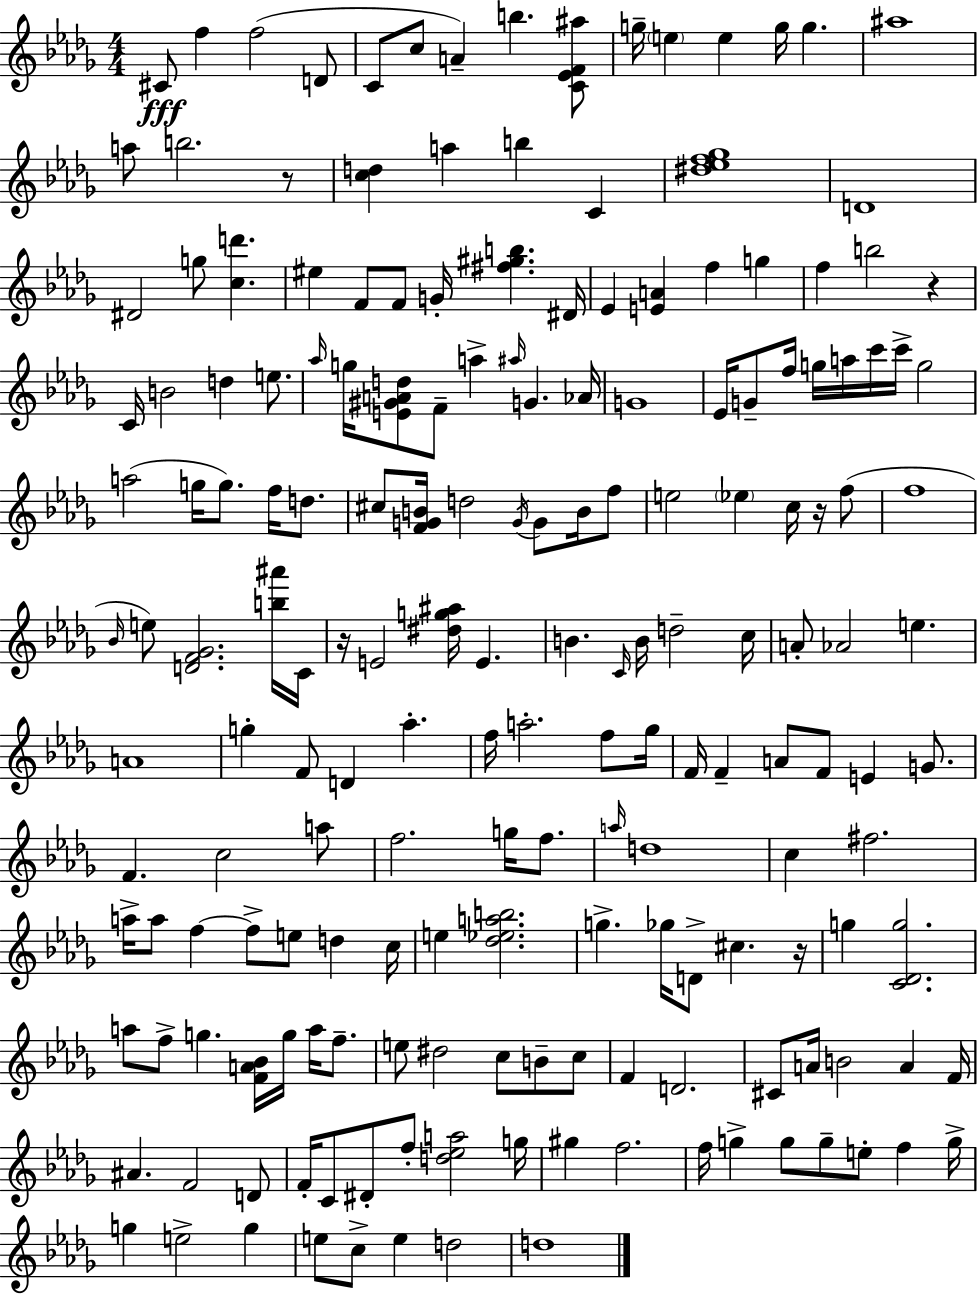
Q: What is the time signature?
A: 4/4